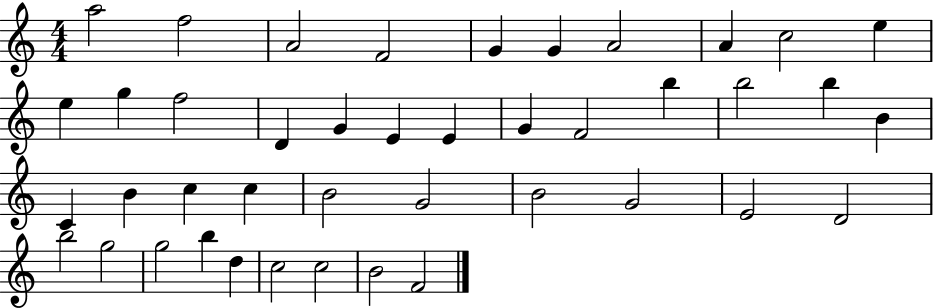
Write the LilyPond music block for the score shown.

{
  \clef treble
  \numericTimeSignature
  \time 4/4
  \key c \major
  a''2 f''2 | a'2 f'2 | g'4 g'4 a'2 | a'4 c''2 e''4 | \break e''4 g''4 f''2 | d'4 g'4 e'4 e'4 | g'4 f'2 b''4 | b''2 b''4 b'4 | \break c'4 b'4 c''4 c''4 | b'2 g'2 | b'2 g'2 | e'2 d'2 | \break b''2 g''2 | g''2 b''4 d''4 | c''2 c''2 | b'2 f'2 | \break \bar "|."
}